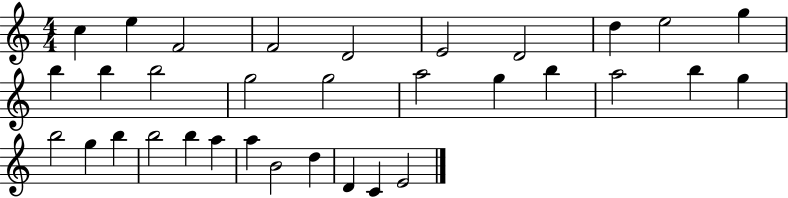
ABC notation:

X:1
T:
M:4/4
L:1/8
K:C
c2 e2 F4 | F4 D4 | E4 D4 | d2 e4 g2 |
b2 b2 b4 | g4 g4 | a4 g2 b2 | a4 b2 g2 |
b4 g2 b2 | b4 b2 a2 | a2 B4 d2 | D2 C2 E4 |]